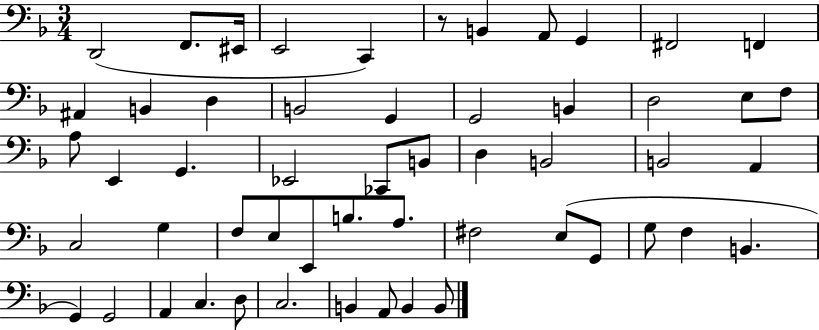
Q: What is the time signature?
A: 3/4